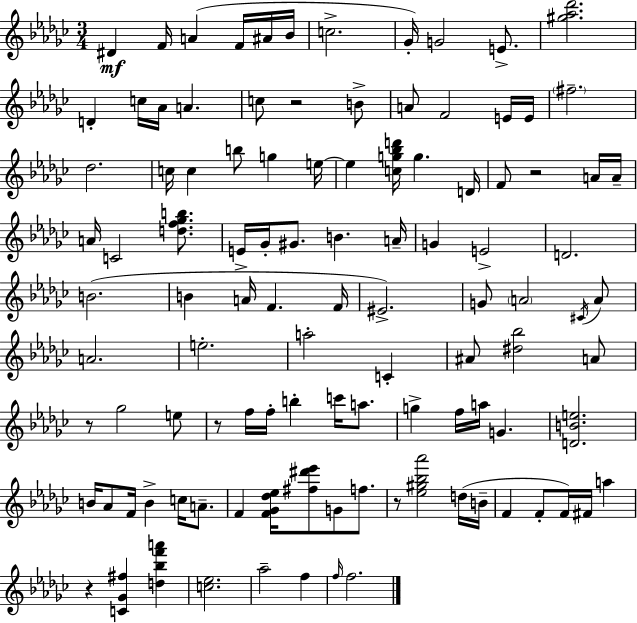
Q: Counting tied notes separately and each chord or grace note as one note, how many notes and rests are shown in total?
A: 107